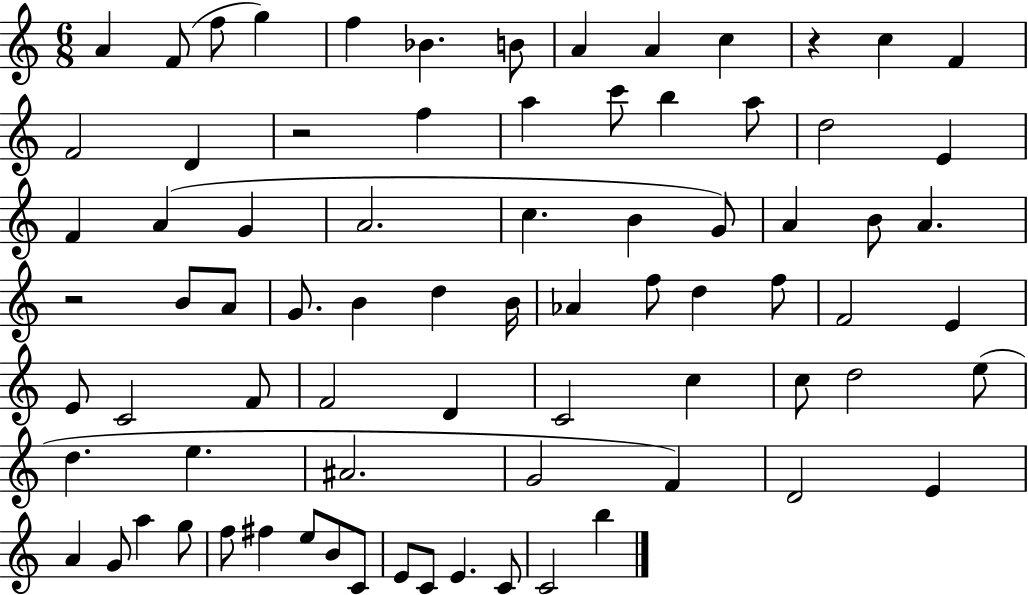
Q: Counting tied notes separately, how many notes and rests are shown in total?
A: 78